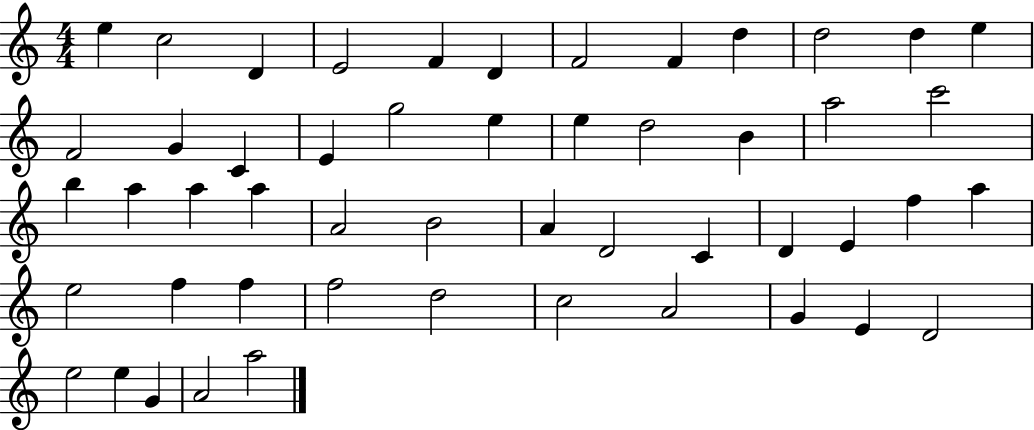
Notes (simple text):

E5/q C5/h D4/q E4/h F4/q D4/q F4/h F4/q D5/q D5/h D5/q E5/q F4/h G4/q C4/q E4/q G5/h E5/q E5/q D5/h B4/q A5/h C6/h B5/q A5/q A5/q A5/q A4/h B4/h A4/q D4/h C4/q D4/q E4/q F5/q A5/q E5/h F5/q F5/q F5/h D5/h C5/h A4/h G4/q E4/q D4/h E5/h E5/q G4/q A4/h A5/h